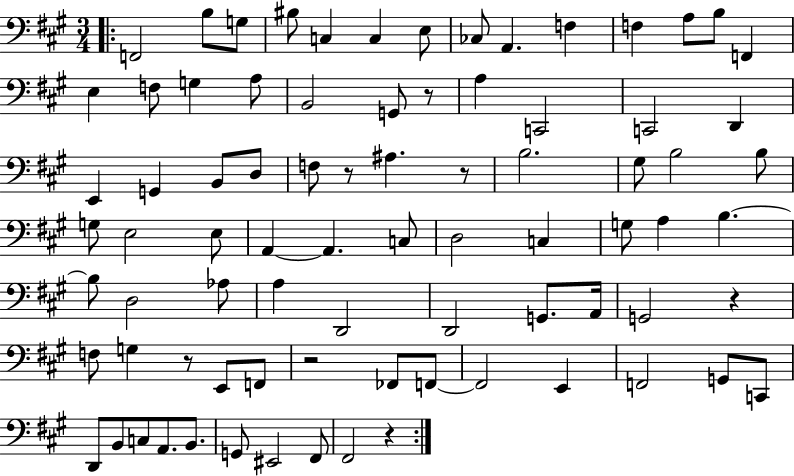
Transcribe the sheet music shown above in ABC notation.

X:1
T:
M:3/4
L:1/8
K:A clef=bass
|: =F,,4 B, =G, | ^B, =C,2 =C,2 E, | _C, A,,3 =F,2 | =F,2 A, B, =F,,2 |
E,2 =F, =G,2 A, | B,,4 =G,, z | A,2 =C,,4 | =C,,4 D,,2 |
E,,2 =G,,2 B,, D, | =F, z ^A,3 z | B,6 | G, B,4 B, |
=G, E,4 E, | A,,2- A,,3 =C, | D,4 =C,2 | =G, A,2 B,3- |
B, D,4 _A, | A,2 D,,4 | D,,4 =G,,3/2 A,,/2 | =G,,4 z2 |
=F, =G,2 z E,, =F,, | z4 _F,, =F,,- | =F,,4 E,,2 | =F,,4 =G,, =C,, |
D,, B,, =C, A,,3/2 B,,3/2 | =G,, ^E,,4 F,, | F,,4 z2 :|